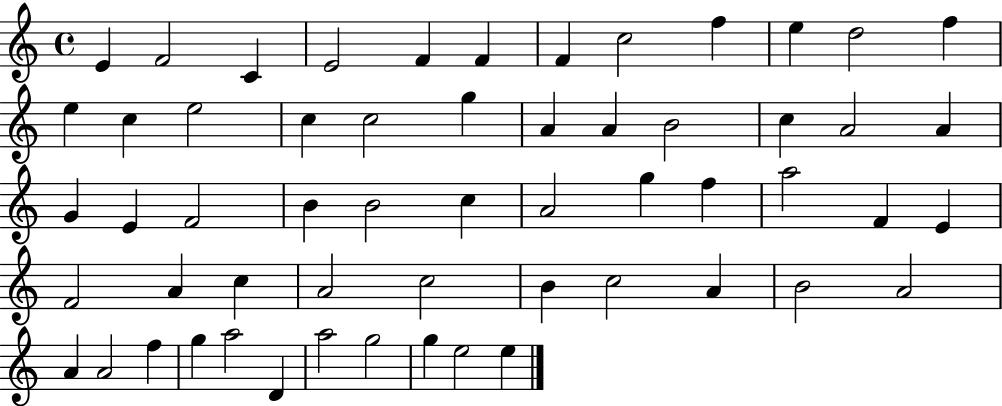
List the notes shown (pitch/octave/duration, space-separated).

E4/q F4/h C4/q E4/h F4/q F4/q F4/q C5/h F5/q E5/q D5/h F5/q E5/q C5/q E5/h C5/q C5/h G5/q A4/q A4/q B4/h C5/q A4/h A4/q G4/q E4/q F4/h B4/q B4/h C5/q A4/h G5/q F5/q A5/h F4/q E4/q F4/h A4/q C5/q A4/h C5/h B4/q C5/h A4/q B4/h A4/h A4/q A4/h F5/q G5/q A5/h D4/q A5/h G5/h G5/q E5/h E5/q